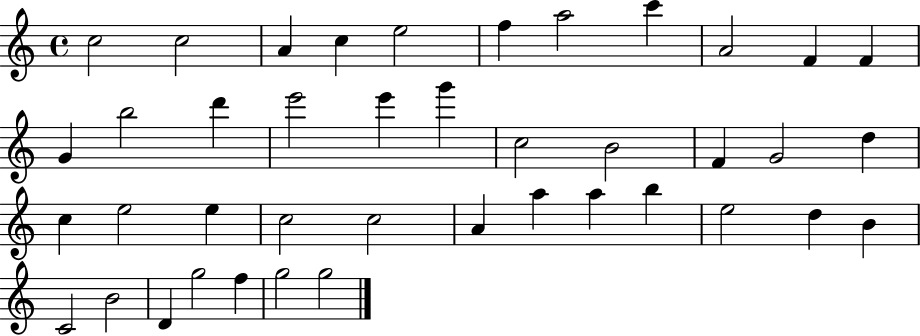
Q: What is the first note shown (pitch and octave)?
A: C5